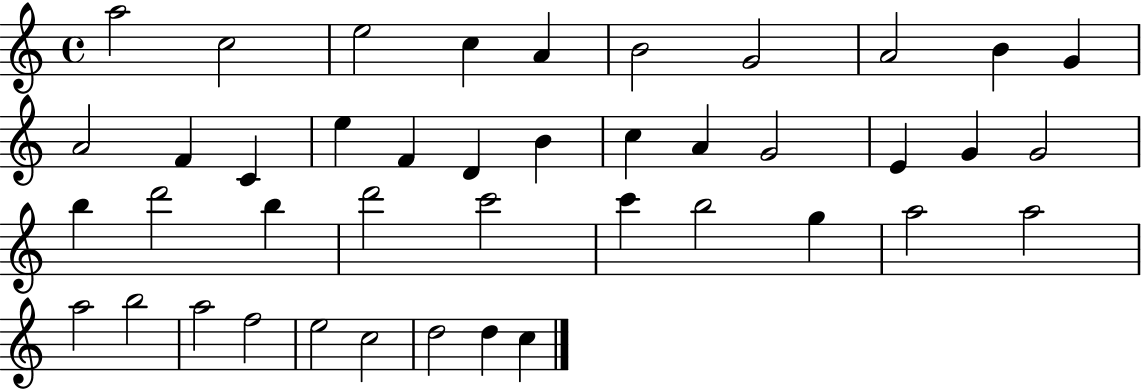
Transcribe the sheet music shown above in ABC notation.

X:1
T:
M:C
L:1/8
K:C
a4 c4 | e4 c2 A2 | B4 G4 | A4 B2 G2 |
A4 F2 C2 | e2 F2 D2 B2 | c2 A2 G4 | E2 G2 G4 |
b2 d'4 b2 | d'4 c'4 | c'2 b4 g2 | a4 a4 |
a4 b4 | a4 f4 | e4 c4 | d4 d2 c2 |]